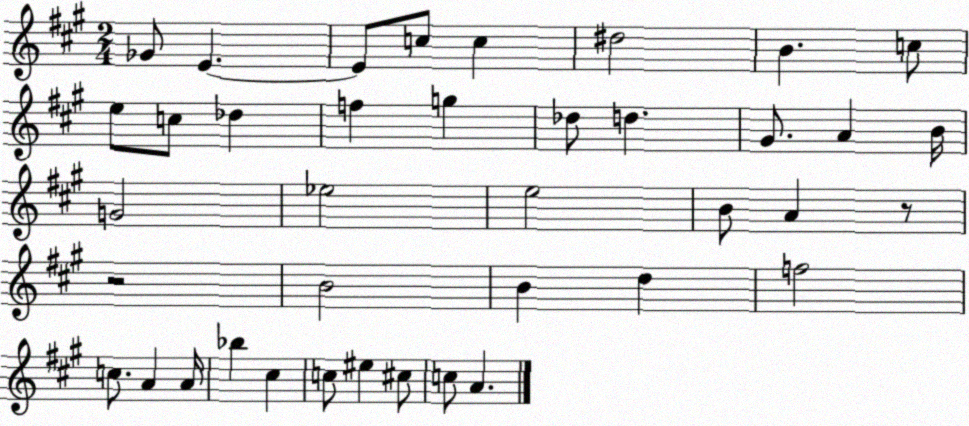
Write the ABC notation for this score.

X:1
T:
M:2/4
L:1/8
K:A
_G E3- | E =c =c2 | ^d4 | B3 =c |
e =c _d2 | =f2 =g2 | _d =d3 | G3/2 A2 B/2 |
=G4 | _e4 | e4 | B A2 z |
z4 | B4 | B2 d2 | =f4 |
=c3/2 A2 A/2 | _b2 c2 | =c ^e2 ^c | =c A3 |]